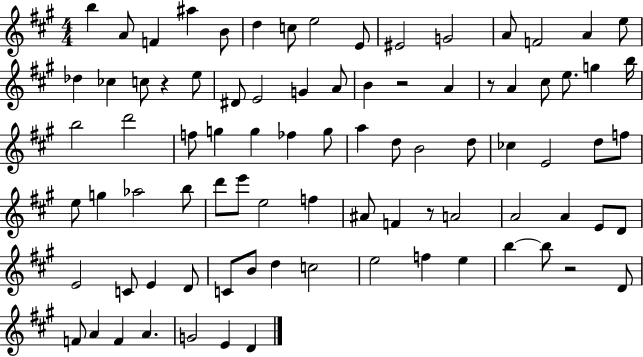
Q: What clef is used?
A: treble